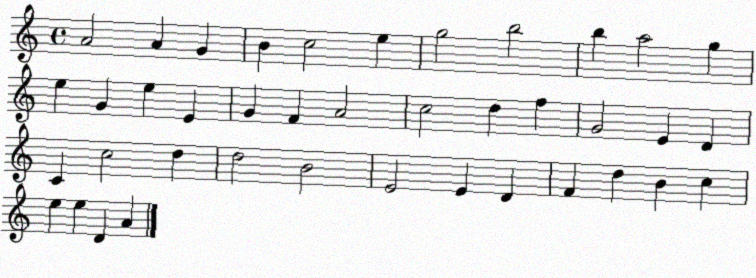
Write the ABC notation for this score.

X:1
T:
M:C
L:1/8
K:C
A4 A2 G2 | B2 c4 e2 | g4 b4 | b2 a4 g2 |
e2 G2 e2 E2 | G2 F2 A4 | c4 d2 f2 | G4 E2 D2 |
C2 c4 d2 | d4 B4 | E4 E2 D2 | F2 d2 B2 c2 |
e2 e2 D2 A2 |]